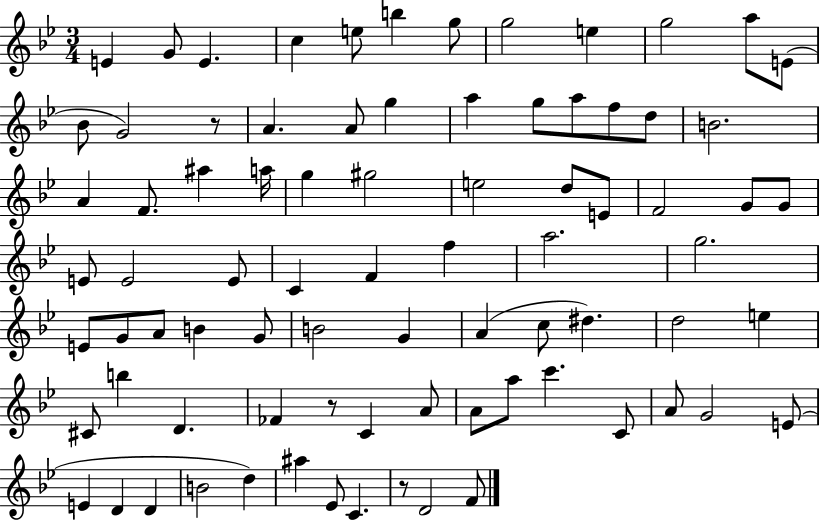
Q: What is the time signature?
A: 3/4